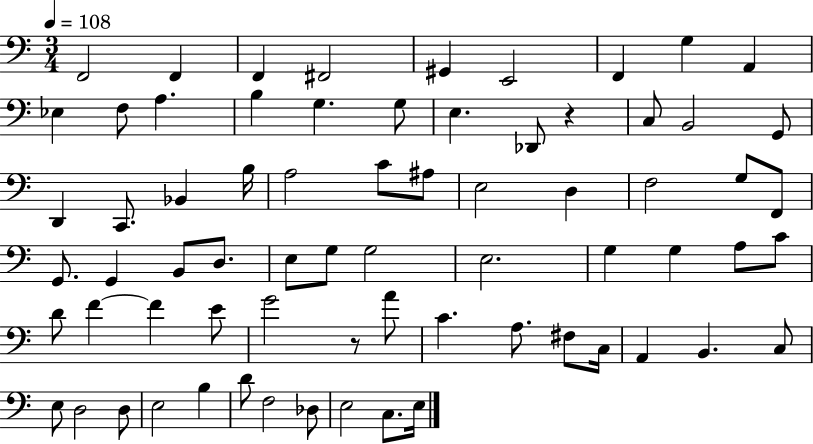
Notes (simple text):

F2/h F2/q F2/q F#2/h G#2/q E2/h F2/q G3/q A2/q Eb3/q F3/e A3/q. B3/q G3/q. G3/e E3/q. Db2/e R/q C3/e B2/h G2/e D2/q C2/e. Bb2/q B3/s A3/h C4/e A#3/e E3/h D3/q F3/h G3/e F2/e G2/e. G2/q B2/e D3/e. E3/e G3/e G3/h E3/h. G3/q G3/q A3/e C4/e D4/e F4/q F4/q E4/e G4/h R/e A4/e C4/q. A3/e. F#3/e C3/s A2/q B2/q. C3/e E3/e D3/h D3/e E3/h B3/q D4/e F3/h Db3/e E3/h C3/e. E3/s